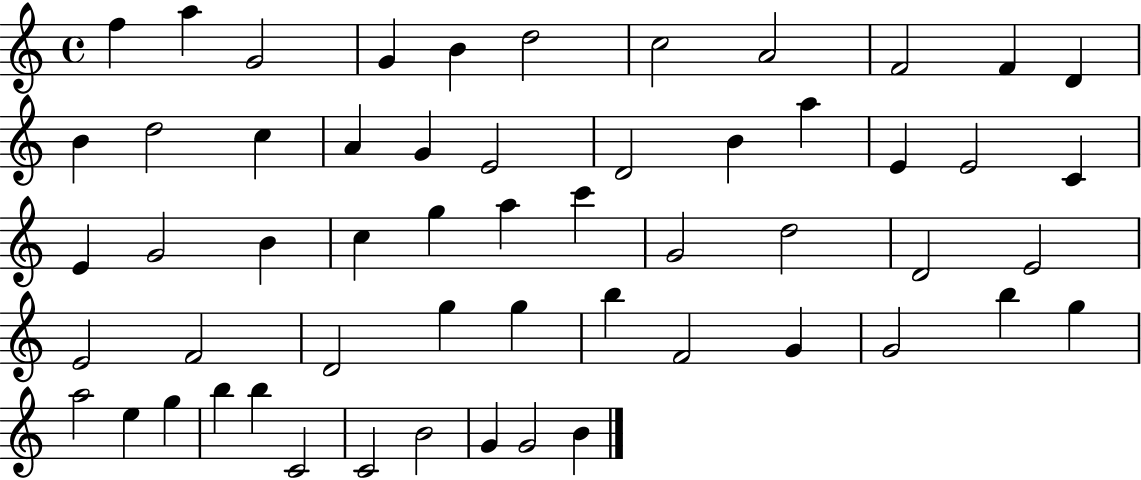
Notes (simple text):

F5/q A5/q G4/h G4/q B4/q D5/h C5/h A4/h F4/h F4/q D4/q B4/q D5/h C5/q A4/q G4/q E4/h D4/h B4/q A5/q E4/q E4/h C4/q E4/q G4/h B4/q C5/q G5/q A5/q C6/q G4/h D5/h D4/h E4/h E4/h F4/h D4/h G5/q G5/q B5/q F4/h G4/q G4/h B5/q G5/q A5/h E5/q G5/q B5/q B5/q C4/h C4/h B4/h G4/q G4/h B4/q